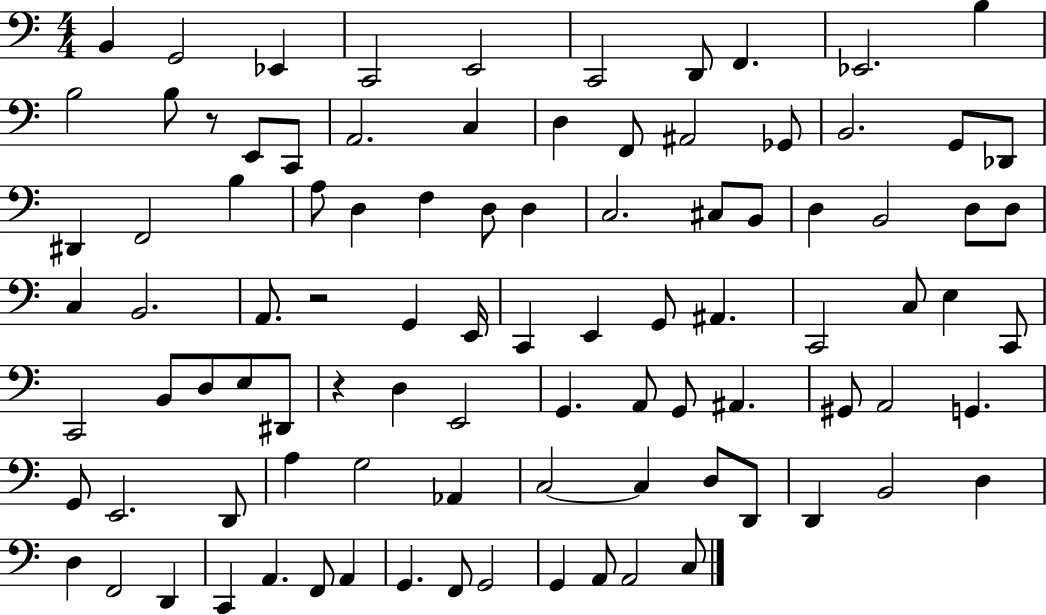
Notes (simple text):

B2/q G2/h Eb2/q C2/h E2/h C2/h D2/e F2/q. Eb2/h. B3/q B3/h B3/e R/e E2/e C2/e A2/h. C3/q D3/q F2/e A#2/h Gb2/e B2/h. G2/e Db2/e D#2/q F2/h B3/q A3/e D3/q F3/q D3/e D3/q C3/h. C#3/e B2/e D3/q B2/h D3/e D3/e C3/q B2/h. A2/e. R/h G2/q E2/s C2/q E2/q G2/e A#2/q. C2/h C3/e E3/q C2/e C2/h B2/e D3/e E3/e D#2/e R/q D3/q E2/h G2/q. A2/e G2/e A#2/q. G#2/e A2/h G2/q. G2/e E2/h. D2/e A3/q G3/h Ab2/q C3/h C3/q D3/e D2/e D2/q B2/h D3/q D3/q F2/h D2/q C2/q A2/q. F2/e A2/q G2/q. F2/e G2/h G2/q A2/e A2/h C3/e